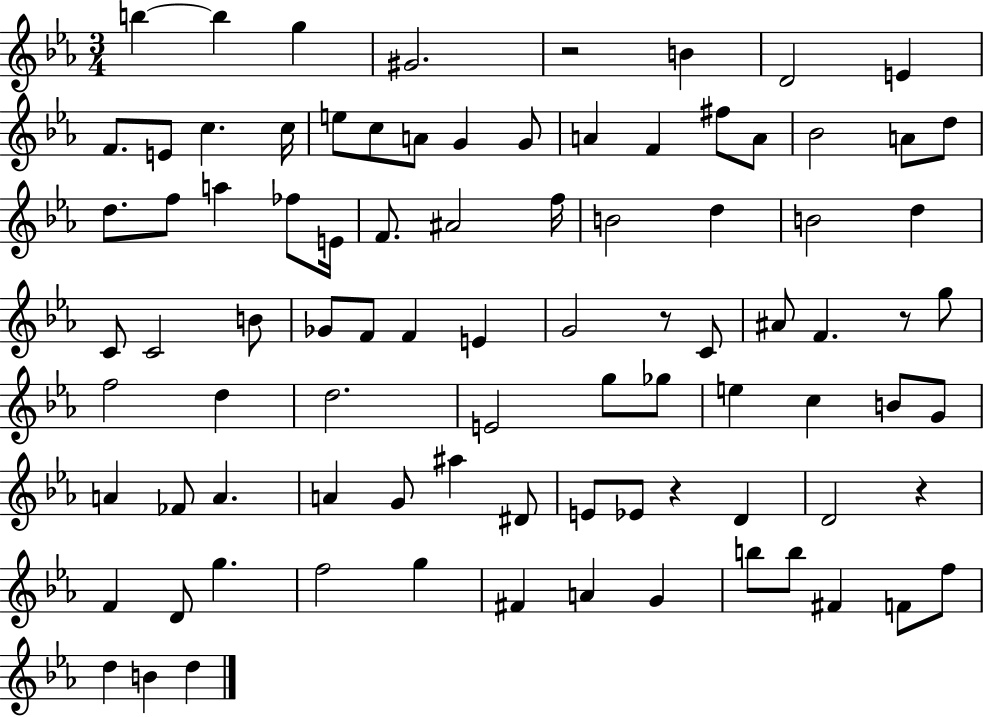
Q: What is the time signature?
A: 3/4